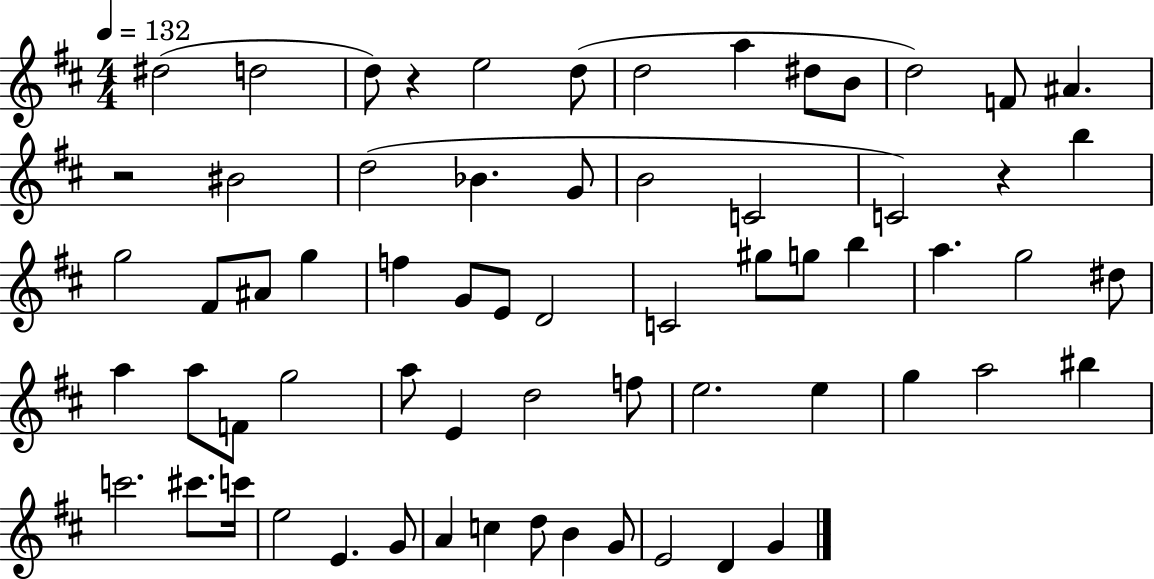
D#5/h D5/h D5/e R/q E5/h D5/e D5/h A5/q D#5/e B4/e D5/h F4/e A#4/q. R/h B#4/h D5/h Bb4/q. G4/e B4/h C4/h C4/h R/q B5/q G5/h F#4/e A#4/e G5/q F5/q G4/e E4/e D4/h C4/h G#5/e G5/e B5/q A5/q. G5/h D#5/e A5/q A5/e F4/e G5/h A5/e E4/q D5/h F5/e E5/h. E5/q G5/q A5/h B#5/q C6/h. C#6/e. C6/s E5/h E4/q. G4/e A4/q C5/q D5/e B4/q G4/e E4/h D4/q G4/q